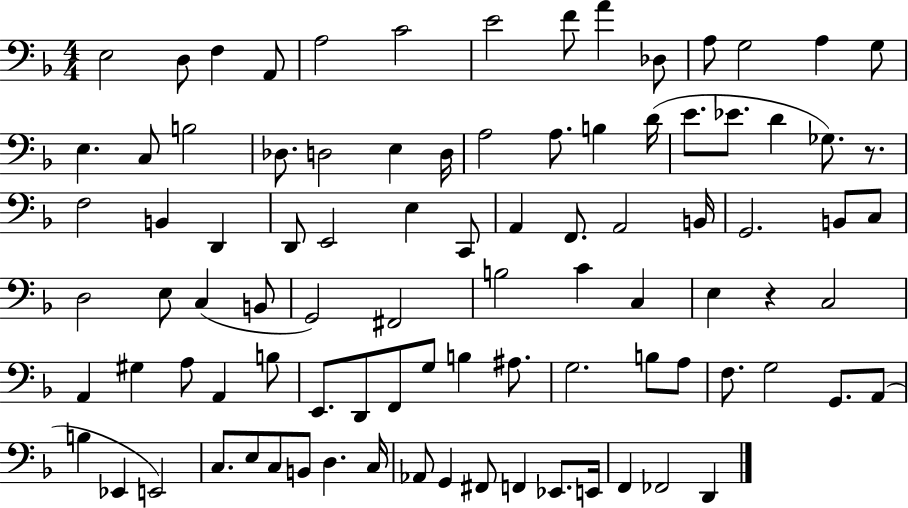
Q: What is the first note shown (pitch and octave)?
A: E3